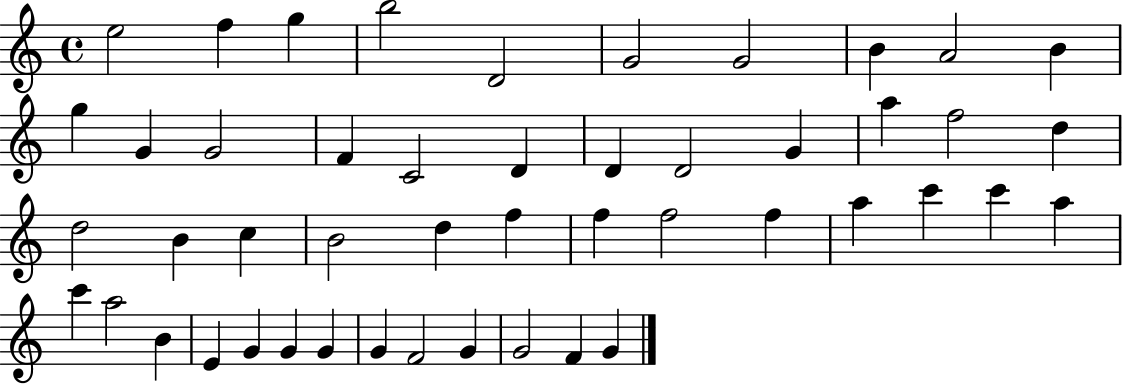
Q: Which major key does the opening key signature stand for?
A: C major